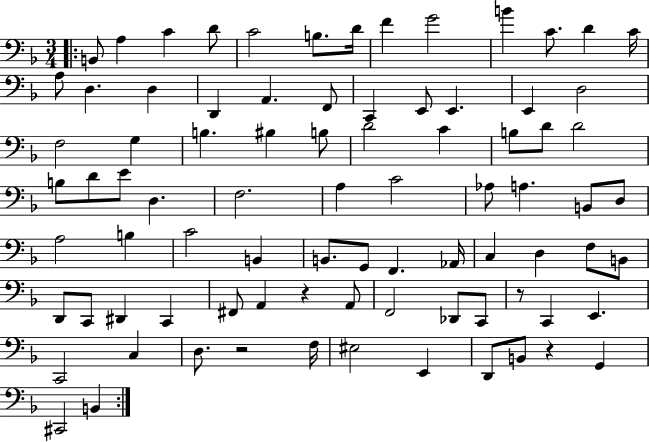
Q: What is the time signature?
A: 3/4